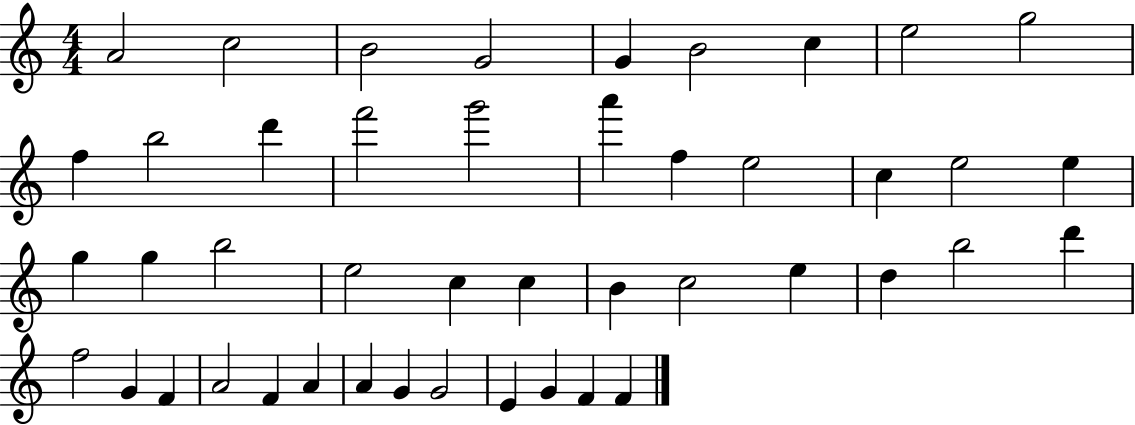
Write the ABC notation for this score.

X:1
T:
M:4/4
L:1/8
K:C
A4 c4 | B4 G4 | G2 B4 c2 | e4 g4 |
f2 b4 d'2 | f'4 g'4 | a'2 f2 e4 | c2 e4 e2 |
g2 g2 b4 | e4 c2 c2 | B2 c4 e2 | d2 b4 d'2 |
f4 G2 F2 | A4 F2 A2 | A2 G2 G4 | E2 G2 F2 F2 |]